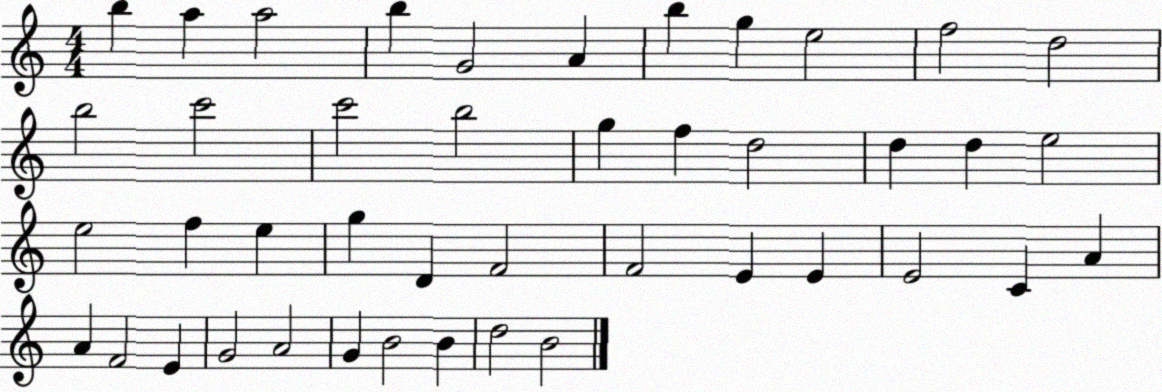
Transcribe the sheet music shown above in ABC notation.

X:1
T:
M:4/4
L:1/8
K:C
b2 a2 a4 | b2 G4 A2 | b2 g2 e4 | f4 d4 |
b4 c'4 | c'4 b4 | g2 f2 d4 | d2 d2 e4 |
e4 f2 e2 | g2 D2 F4 | F4 E2 E2 | E4 C2 A2 |
A2 F4 E2 | G4 A4 | G2 B4 B2 | d4 B4 |]